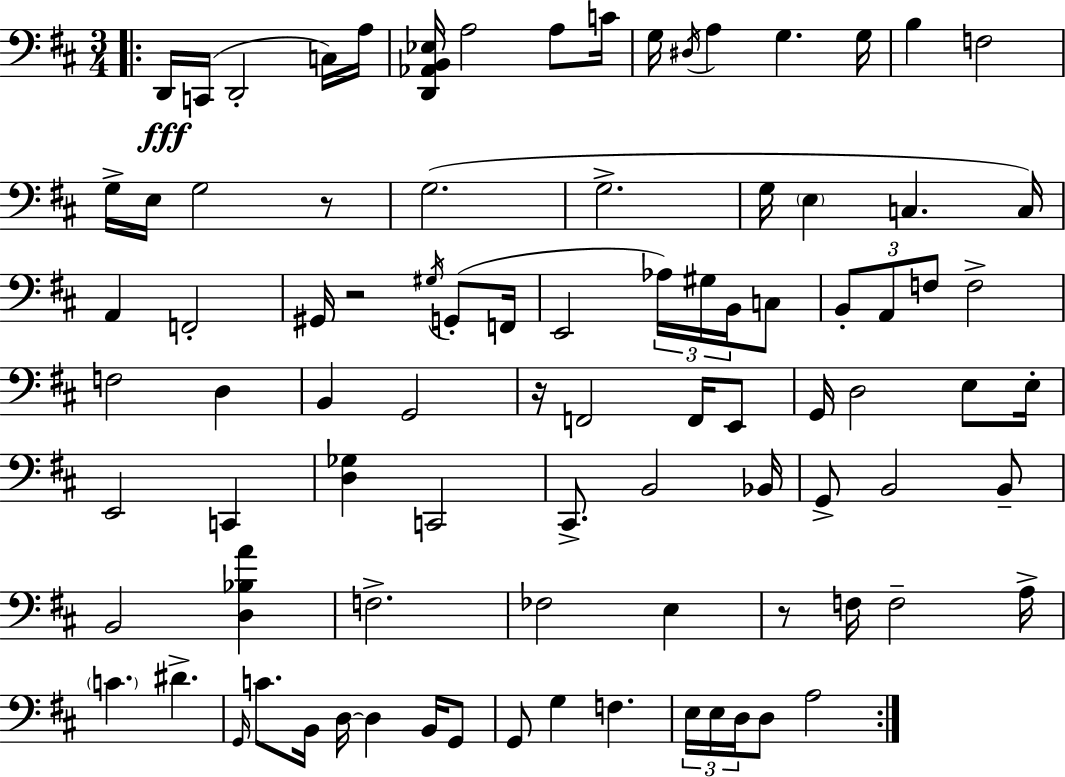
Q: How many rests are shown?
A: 4